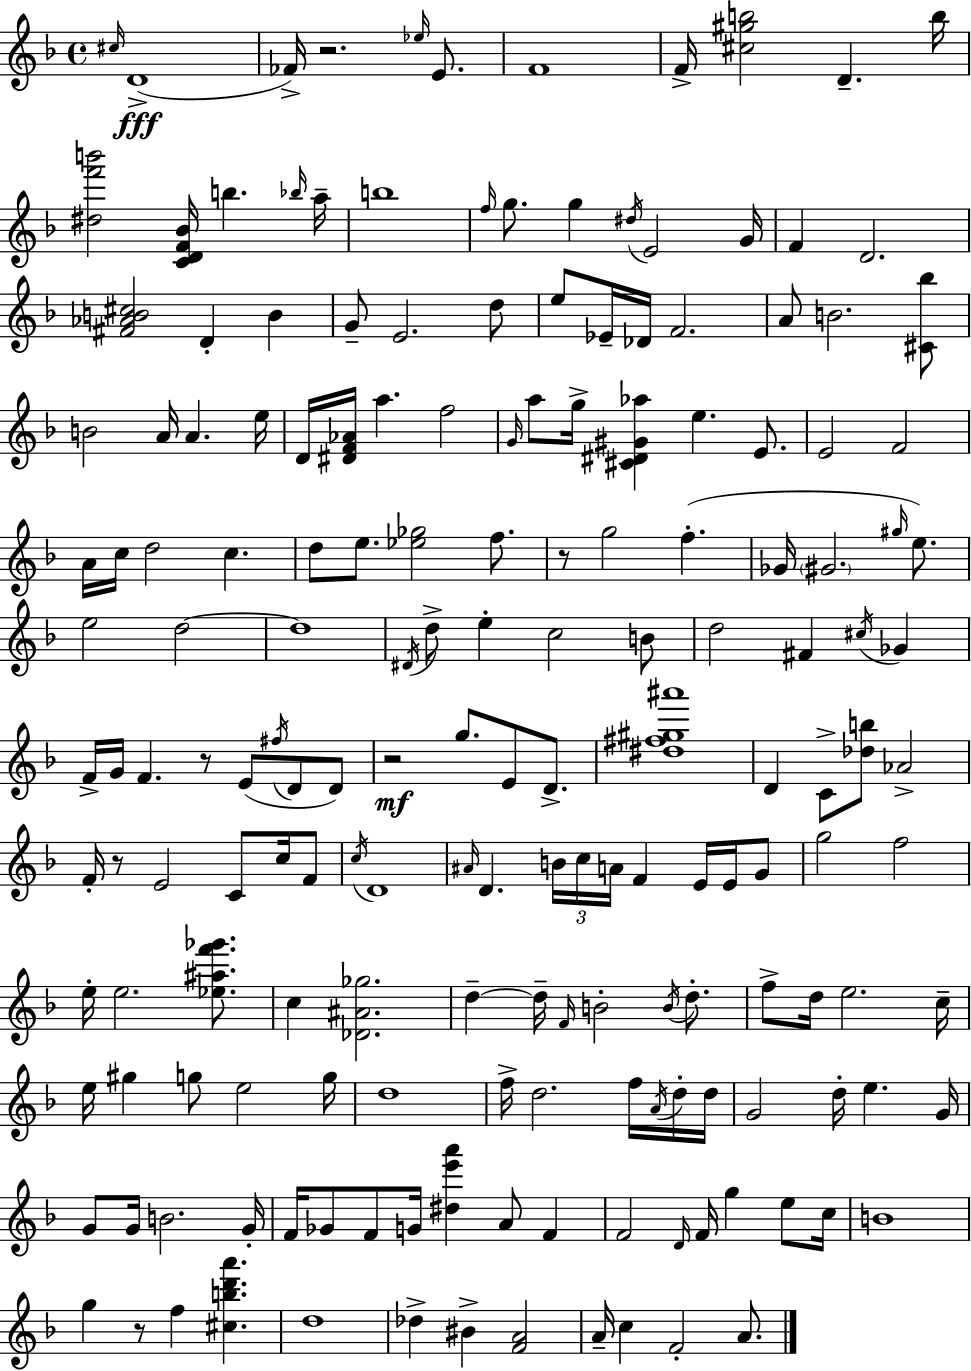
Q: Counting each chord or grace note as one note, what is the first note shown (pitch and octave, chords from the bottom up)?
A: C#5